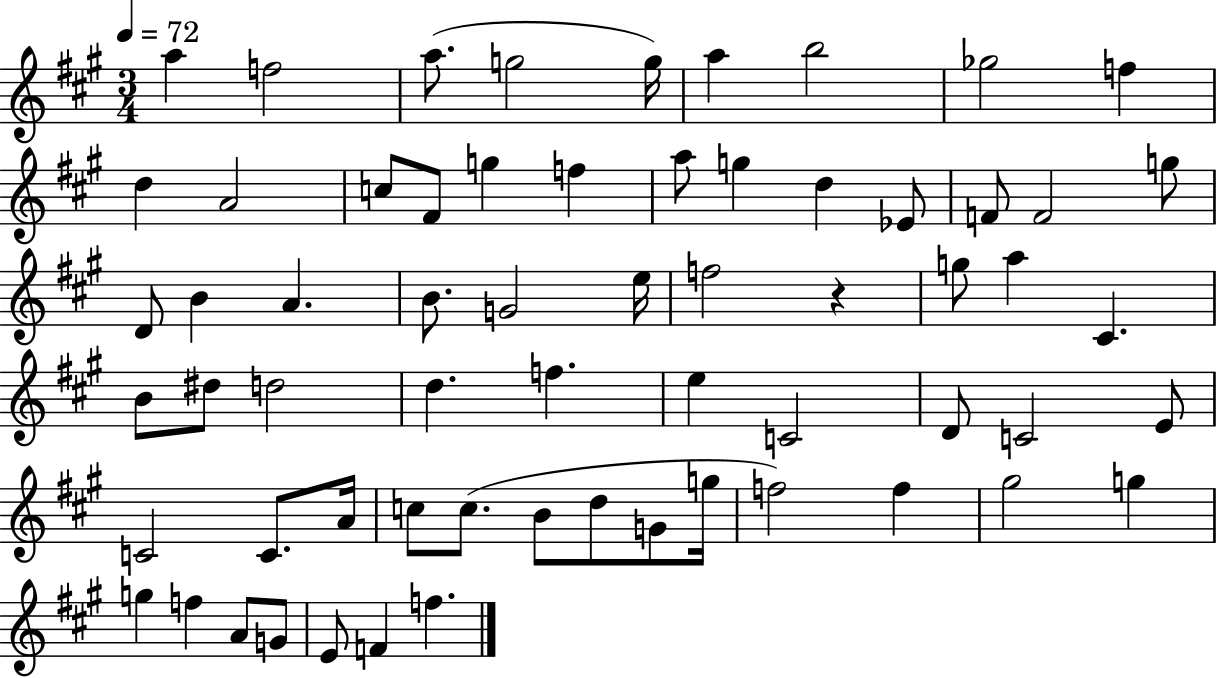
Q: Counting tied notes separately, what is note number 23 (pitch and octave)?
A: D4